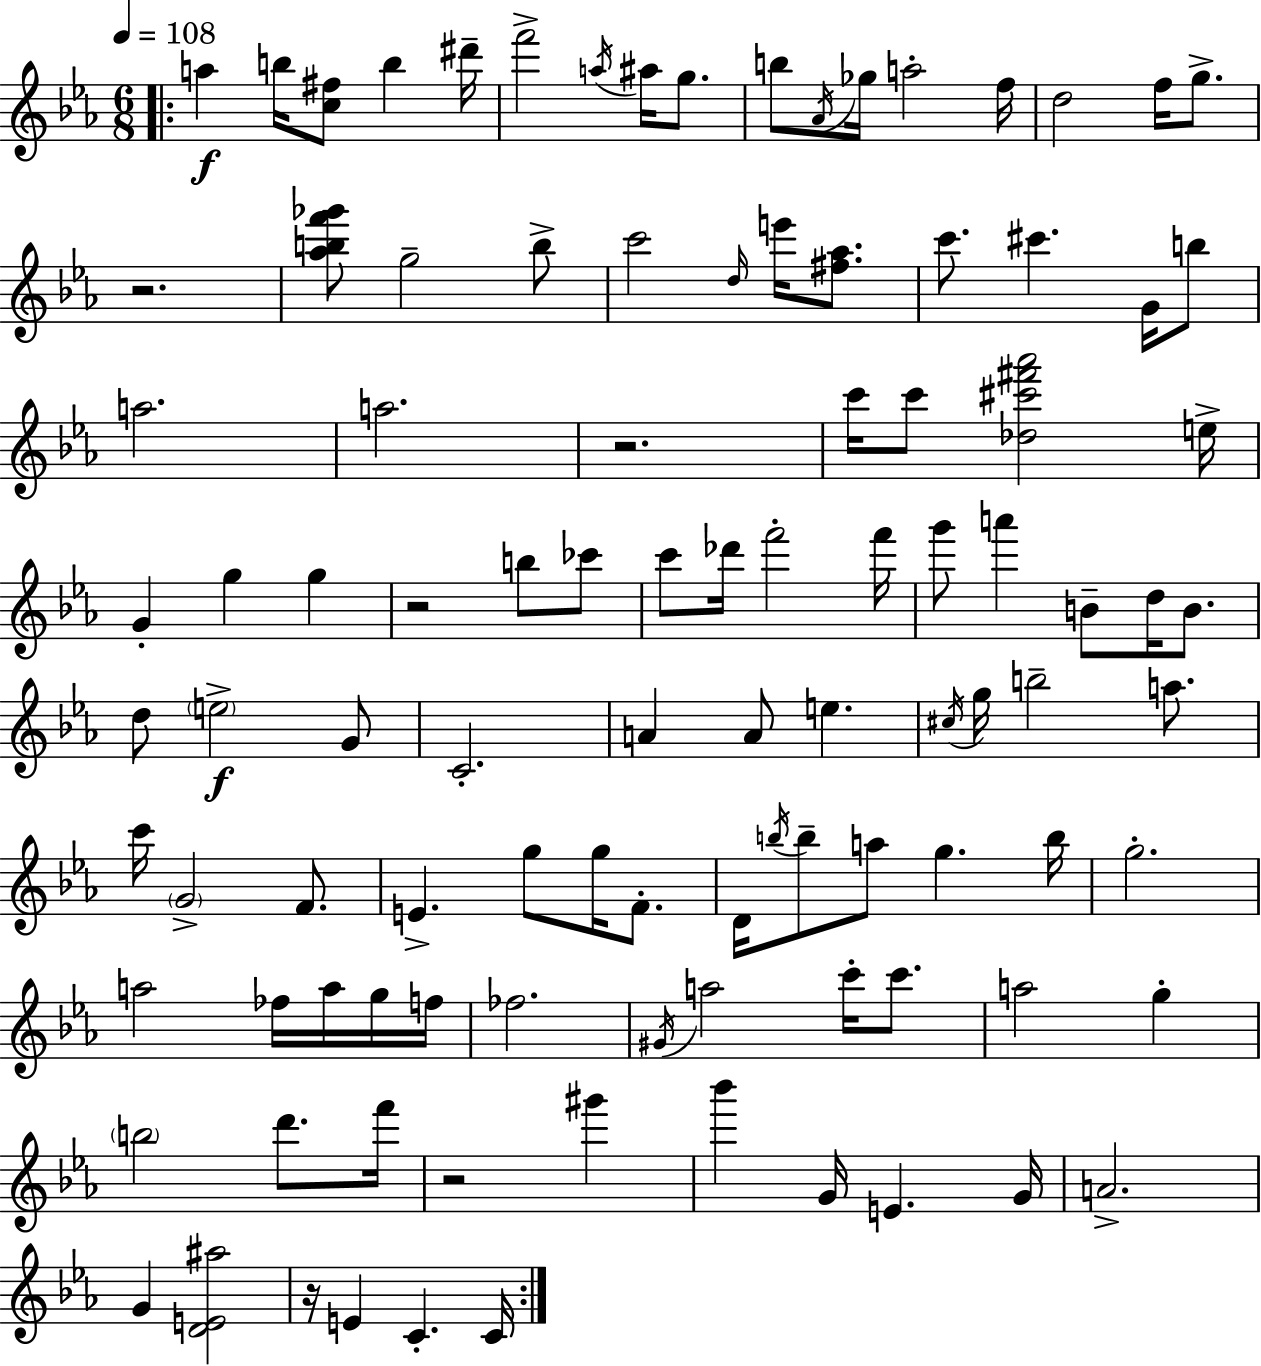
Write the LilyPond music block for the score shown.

{
  \clef treble
  \numericTimeSignature
  \time 6/8
  \key ees \major
  \tempo 4 = 108
  \repeat volta 2 { \bar ".|:" a''4\f b''16 <c'' fis''>8 b''4 dis'''16-- | f'''2-> \acciaccatura { a''16 } ais''16 g''8. | b''8 \acciaccatura { aes'16 } ges''16 a''2-. f''16 | d''2 f''16 g''8.-> | \break r2. | <aes'' b'' f''' ges'''>8 g''2-- b''8-> | c'''2 \grace { d''16 } e'''16 <fis'' aes''>8. | c'''8. cis'''4. g'16 b''8 | \break a''2. | a''2. | r2. | c'''16 c'''8 <des'' cis''' fis''' aes'''>2 e''16-> | \break g'4-. g''4 g''4 | r2 b''8 ces'''8 | c'''8 des'''16 f'''2-. f'''16 | g'''8 a'''4 b'8-- d''16 b'8. | \break d''8 \parenthesize e''2->\f g'8 | c'2.-. | a'4 a'8 e''4. | \acciaccatura { cis''16 } g''16 b''2-- a''8. | \break c'''16 \parenthesize g'2-> f'8. | e'4.-> g''8 g''16 f'8.-. | d'16 \acciaccatura { b''16 } b''8-- a''8 g''4. b''16 | g''2.-. | \break a''2 fes''16 a''16 g''16 f''16 | fes''2. | \acciaccatura { gis'16 } a''2 c'''16-. c'''8. | a''2 g''4-. | \break \parenthesize b''2 d'''8. f'''16 | r2 gis'''4 | bes'''4 g'16 e'4. g'16 | a'2.-> | \break g'4 <d' e' ais''>2 | r16 e'4 c'4.-. c'16 | }
}